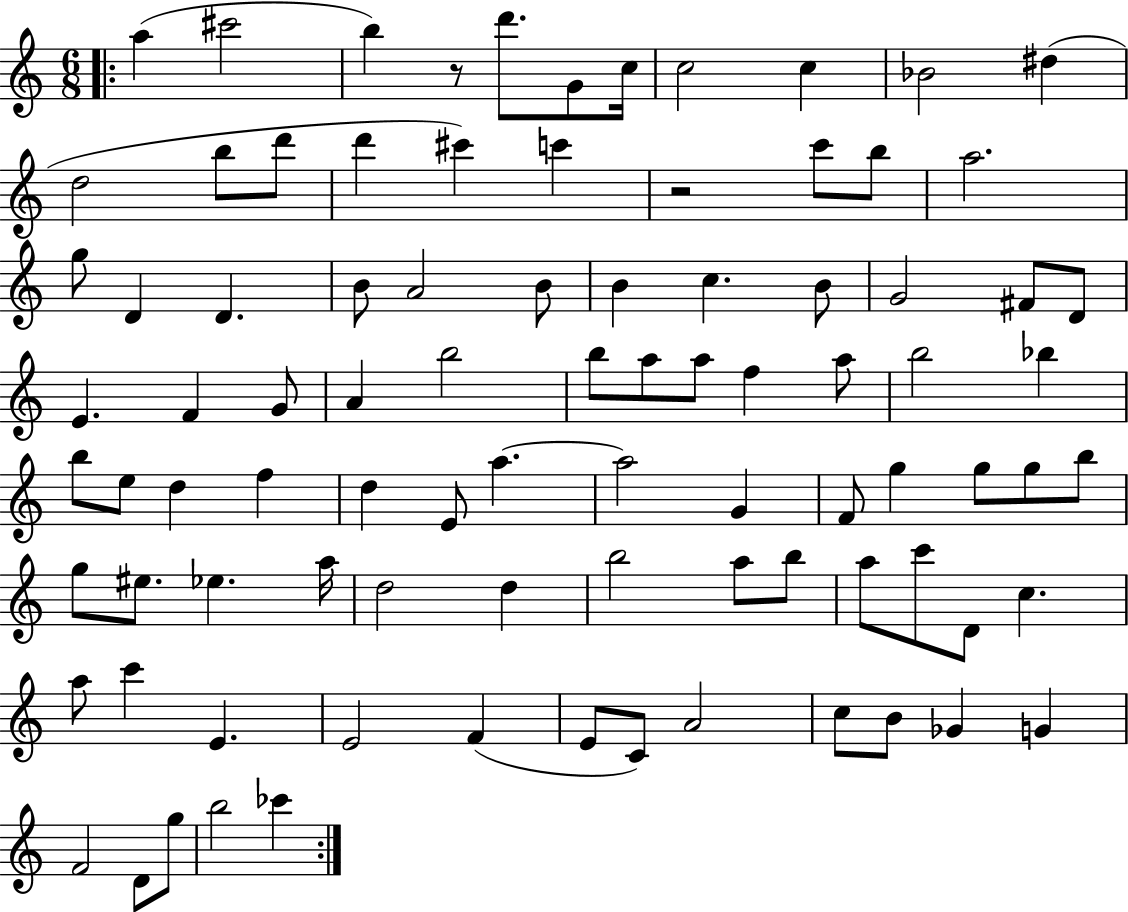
A5/q C#6/h B5/q R/e D6/e. G4/e C5/s C5/h C5/q Bb4/h D#5/q D5/h B5/e D6/e D6/q C#6/q C6/q R/h C6/e B5/e A5/h. G5/e D4/q D4/q. B4/e A4/h B4/e B4/q C5/q. B4/e G4/h F#4/e D4/e E4/q. F4/q G4/e A4/q B5/h B5/e A5/e A5/e F5/q A5/e B5/h Bb5/q B5/e E5/e D5/q F5/q D5/q E4/e A5/q. A5/h G4/q F4/e G5/q G5/e G5/e B5/e G5/e E#5/e. Eb5/q. A5/s D5/h D5/q B5/h A5/e B5/e A5/e C6/e D4/e C5/q. A5/e C6/q E4/q. E4/h F4/q E4/e C4/e A4/h C5/e B4/e Gb4/q G4/q F4/h D4/e G5/e B5/h Cb6/q